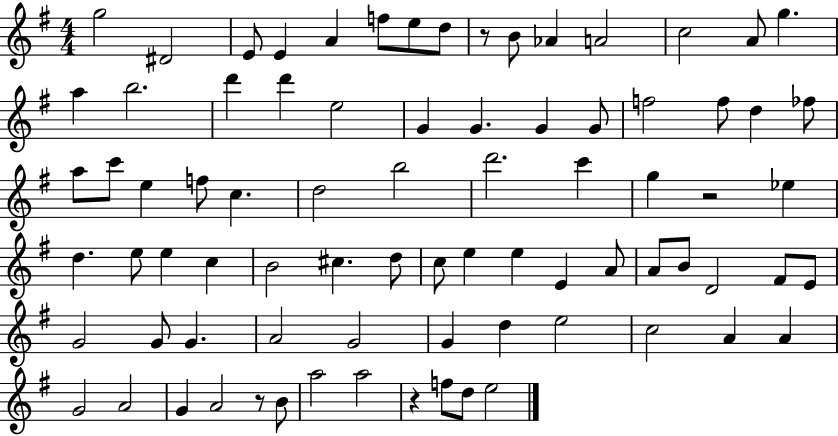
{
  \clef treble
  \numericTimeSignature
  \time 4/4
  \key g \major
  g''2 dis'2 | e'8 e'4 a'4 f''8 e''8 d''8 | r8 b'8 aes'4 a'2 | c''2 a'8 g''4. | \break a''4 b''2. | d'''4 d'''4 e''2 | g'4 g'4. g'4 g'8 | f''2 f''8 d''4 fes''8 | \break a''8 c'''8 e''4 f''8 c''4. | d''2 b''2 | d'''2. c'''4 | g''4 r2 ees''4 | \break d''4. e''8 e''4 c''4 | b'2 cis''4. d''8 | c''8 e''4 e''4 e'4 a'8 | a'8 b'8 d'2 fis'8 e'8 | \break g'2 g'8 g'4. | a'2 g'2 | g'4 d''4 e''2 | c''2 a'4 a'4 | \break g'2 a'2 | g'4 a'2 r8 b'8 | a''2 a''2 | r4 f''8 d''8 e''2 | \break \bar "|."
}